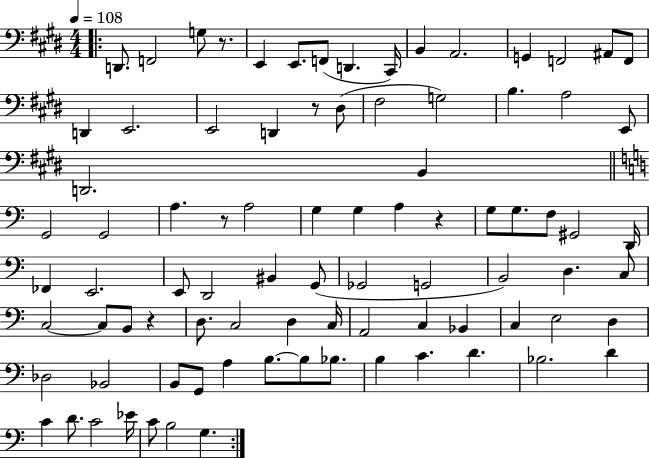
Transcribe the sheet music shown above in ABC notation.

X:1
T:
M:4/4
L:1/8
Q:1/4=108
K:E clef=bass
|: =D,,3/2 =F,,4 =G, z3/2 | E,,2 E,,3/2 (=F,, =D,,3 C,,/2) | B,,2 A,,6 | =G,,2 =F,,4 ^A,, =F,, |
=D,,2 E,,6 | E,,4 =D,,2 z (^D, | F,4 =G,4) | B,3 A,4 E,, |
=D,,6 B,,2 ||
K:C clef=bass
G,,4 G,,4 | A,3 z A,4 | G,2 G,2 A,2 z2 | G, G,3/2 F, ^G,,4 D,,/2 |
_F,,2 E,,6 | E,, D,,4 ^B,,2 (G,, | _G,,4 =G,,4 | B,,4) D,3 C, |
C,4- C, B,, z2 | D,3/2 C,4 D,2 C,/2 | A,,4 C,2 _B,,2 | C,2 E,4 D,2 |
_D,4 _B,,4 | B,, G,, A,2 B,3/2- B, _B,3/2 | B,2 C3 D3 | _B,6 D2 |
C2 D3/2 C4 _E/2 | C B,4 G,3 :|